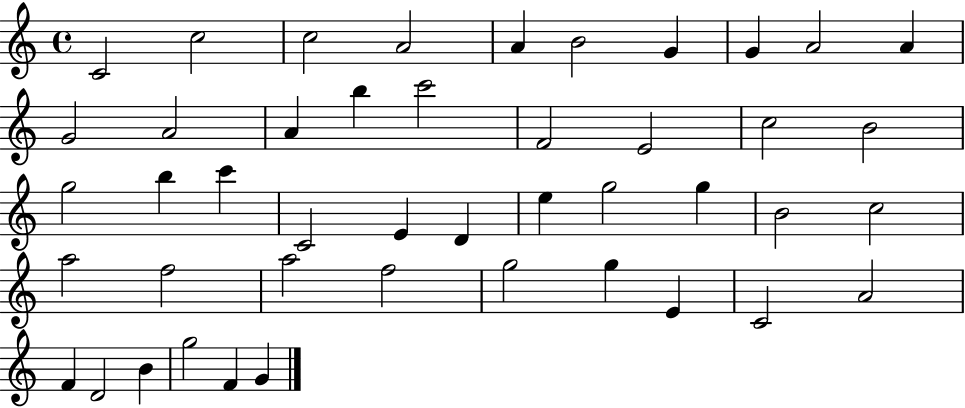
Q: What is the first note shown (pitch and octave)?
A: C4